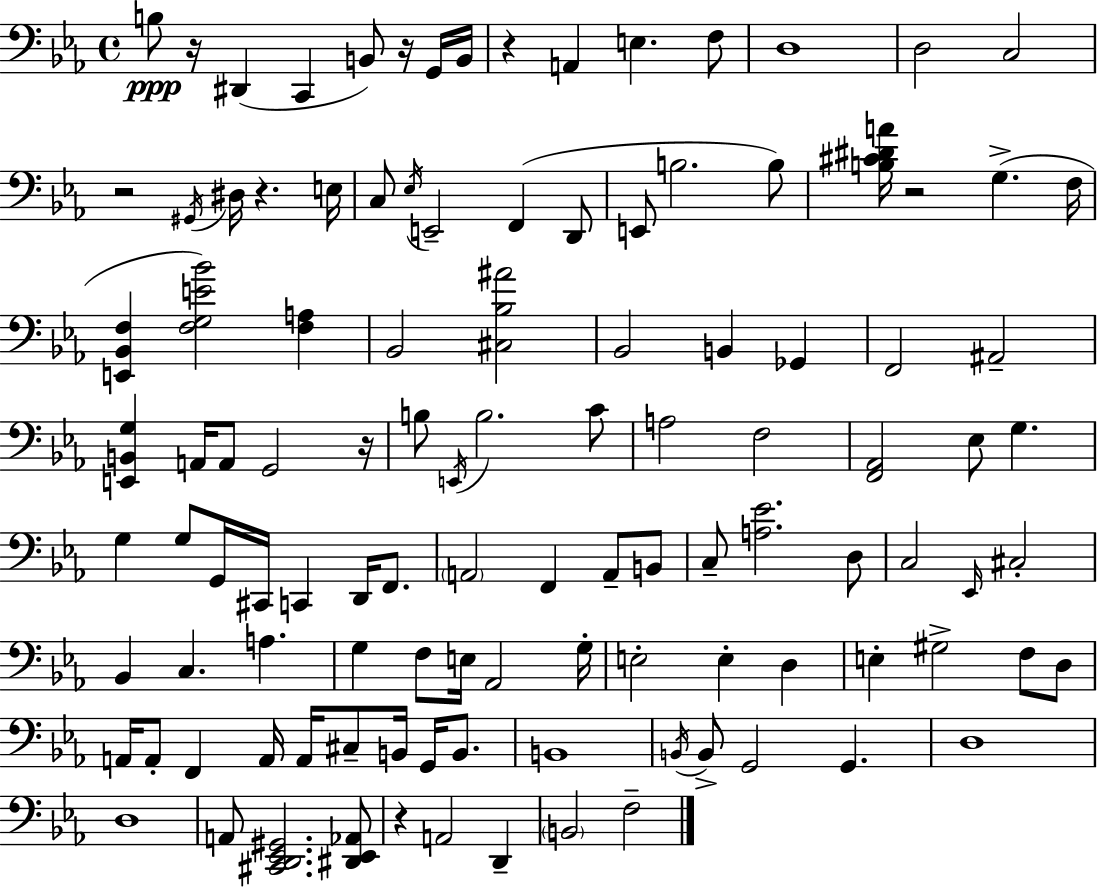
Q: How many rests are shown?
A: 8